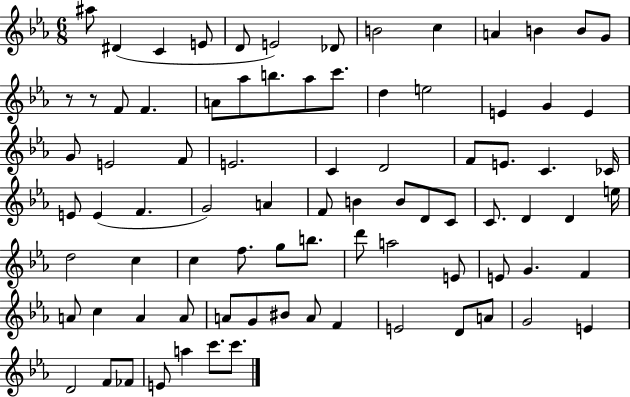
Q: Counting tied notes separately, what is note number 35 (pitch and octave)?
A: Cb4